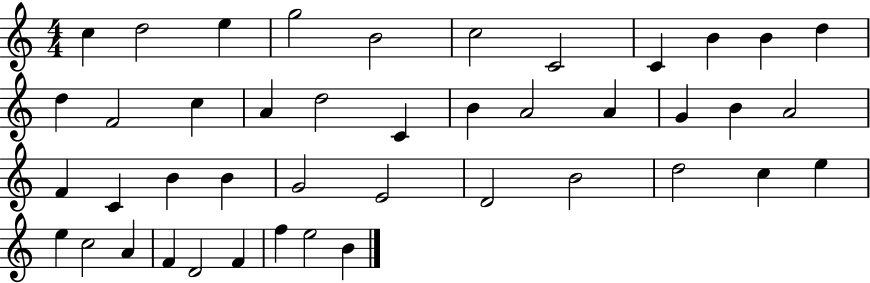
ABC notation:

X:1
T:
M:4/4
L:1/8
K:C
c2 d4 e2 | g4 B4 | c4 C4 | C2 B2 B2 d2 |
d2 F4 c2 | A2 d4 C2 | B2 A4 A2 | G2 B2 A4 |
F2 C2 B2 B2 | G4 E4 | D4 B4 | d4 c2 e2 |
e2 c4 A2 | F2 D4 F2 | f2 e4 B2 |]